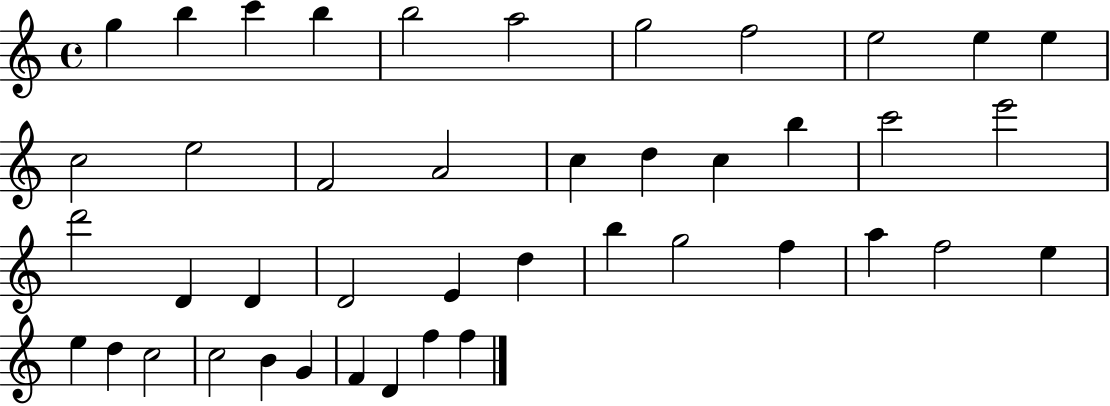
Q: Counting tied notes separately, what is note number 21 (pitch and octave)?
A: E6